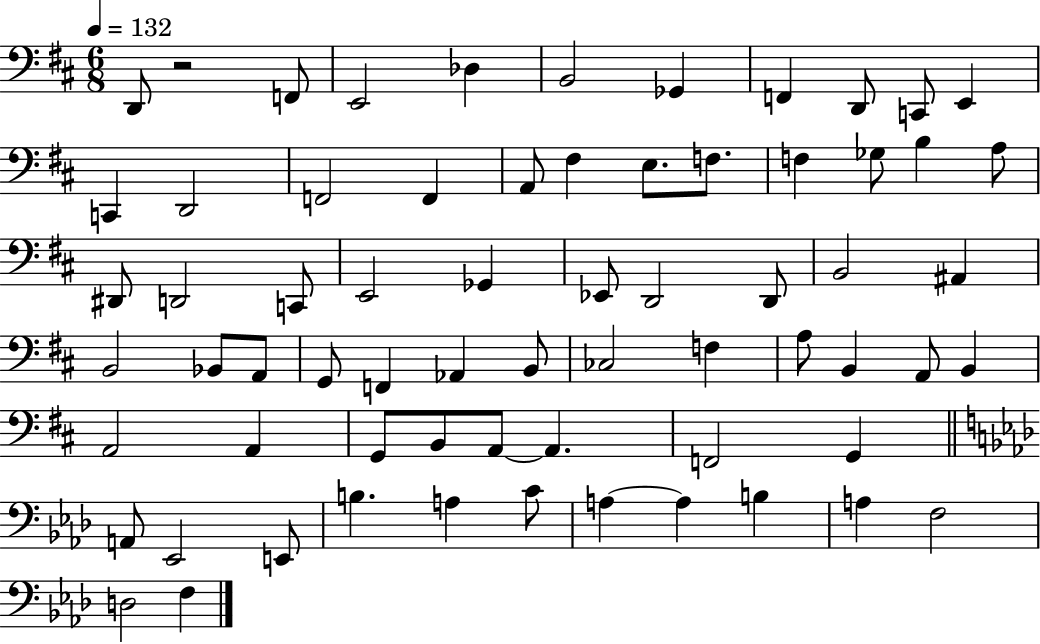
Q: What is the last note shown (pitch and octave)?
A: F3